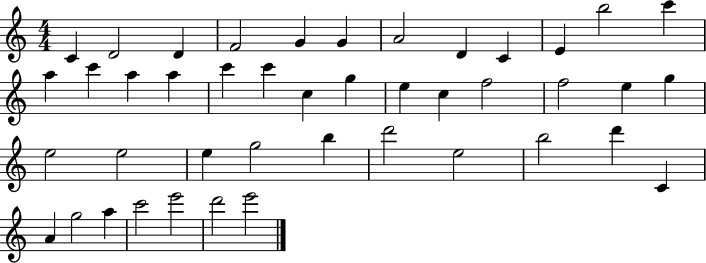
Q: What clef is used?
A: treble